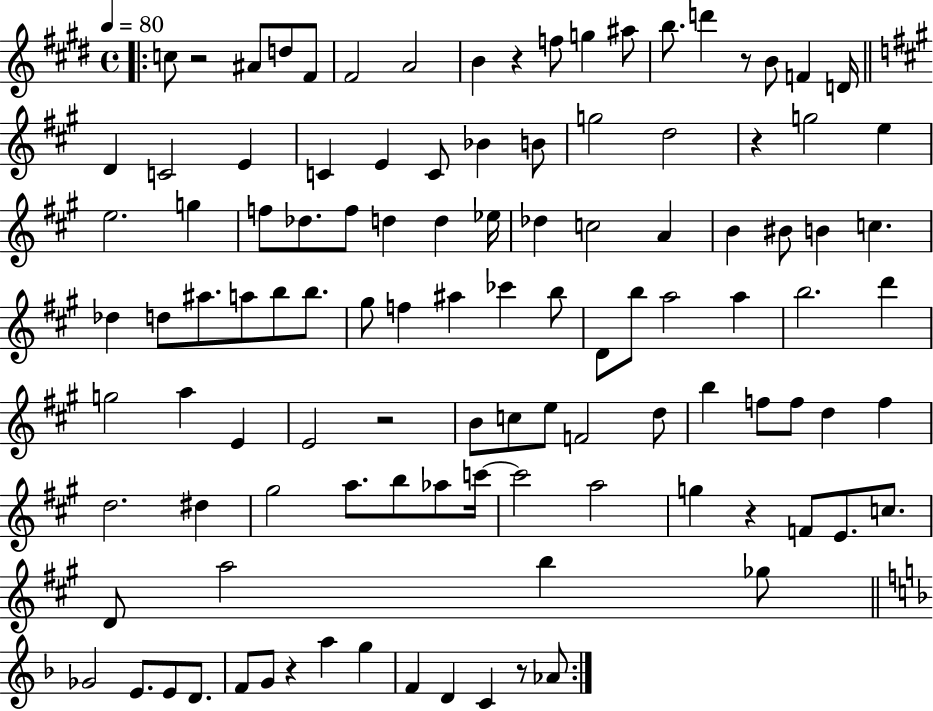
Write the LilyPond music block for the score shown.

{
  \clef treble
  \time 4/4
  \defaultTimeSignature
  \key e \major
  \tempo 4 = 80
  \repeat volta 2 { \bar ".|:" c''8 r2 ais'8 d''8 fis'8 | fis'2 a'2 | b'4 r4 f''8 g''4 ais''8 | b''8. d'''4 r8 b'8 f'4 d'16 | \break \bar "||" \break \key a \major d'4 c'2 e'4 | c'4 e'4 c'8 bes'4 b'8 | g''2 d''2 | r4 g''2 e''4 | \break e''2. g''4 | f''8 des''8. f''8 d''4 d''4 ees''16 | des''4 c''2 a'4 | b'4 bis'8 b'4 c''4. | \break des''4 d''8 ais''8. a''8 b''8 b''8. | gis''8 f''4 ais''4 ces'''4 b''8 | d'8 b''8 a''2 a''4 | b''2. d'''4 | \break g''2 a''4 e'4 | e'2 r2 | b'8 c''8 e''8 f'2 d''8 | b''4 f''8 f''8 d''4 f''4 | \break d''2. dis''4 | gis''2 a''8. b''8 aes''8 c'''16~ | c'''2 a''2 | g''4 r4 f'8 e'8. c''8. | \break d'8 a''2 b''4 ges''8 | \bar "||" \break \key d \minor ges'2 e'8. e'8 d'8. | f'8 g'8 r4 a''4 g''4 | f'4 d'4 c'4 r8 aes'8 | }
}